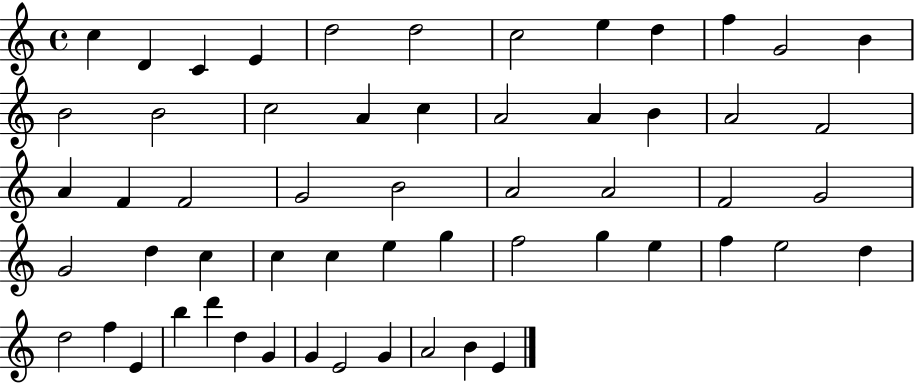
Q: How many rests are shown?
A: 0